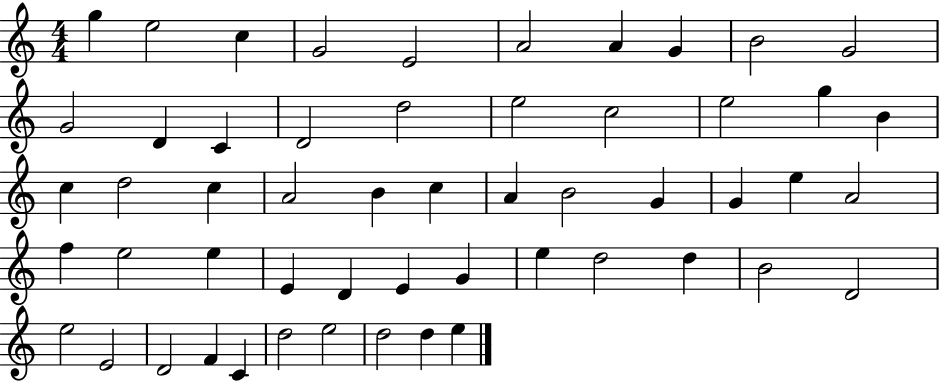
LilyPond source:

{
  \clef treble
  \numericTimeSignature
  \time 4/4
  \key c \major
  g''4 e''2 c''4 | g'2 e'2 | a'2 a'4 g'4 | b'2 g'2 | \break g'2 d'4 c'4 | d'2 d''2 | e''2 c''2 | e''2 g''4 b'4 | \break c''4 d''2 c''4 | a'2 b'4 c''4 | a'4 b'2 g'4 | g'4 e''4 a'2 | \break f''4 e''2 e''4 | e'4 d'4 e'4 g'4 | e''4 d''2 d''4 | b'2 d'2 | \break e''2 e'2 | d'2 f'4 c'4 | d''2 e''2 | d''2 d''4 e''4 | \break \bar "|."
}